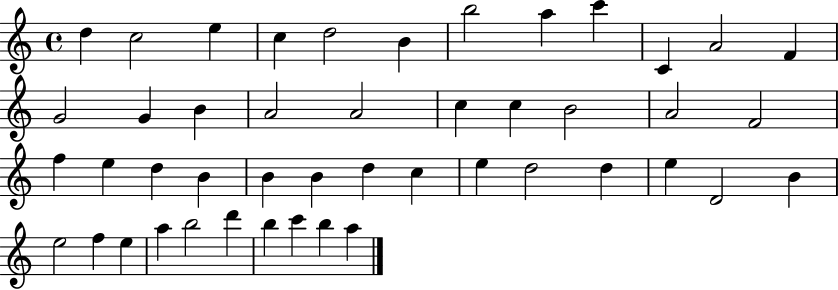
{
  \clef treble
  \time 4/4
  \defaultTimeSignature
  \key c \major
  d''4 c''2 e''4 | c''4 d''2 b'4 | b''2 a''4 c'''4 | c'4 a'2 f'4 | \break g'2 g'4 b'4 | a'2 a'2 | c''4 c''4 b'2 | a'2 f'2 | \break f''4 e''4 d''4 b'4 | b'4 b'4 d''4 c''4 | e''4 d''2 d''4 | e''4 d'2 b'4 | \break e''2 f''4 e''4 | a''4 b''2 d'''4 | b''4 c'''4 b''4 a''4 | \bar "|."
}